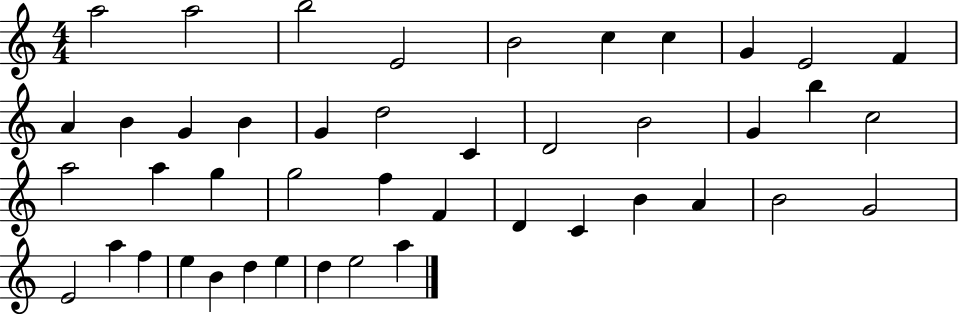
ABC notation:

X:1
T:
M:4/4
L:1/8
K:C
a4 a4 | b4 E4 | B4 c2 c2 | G2 E4 F2 |
A2 B2 G2 B2 | G2 d4 C2 | D4 B4 | G2 b2 c4 |
a4 a2 g2 | g4 f2 F2 | D2 C2 B2 A2 | B4 G4 |
E4 a2 f2 | e2 B2 d2 e2 | d2 e4 a2 |]